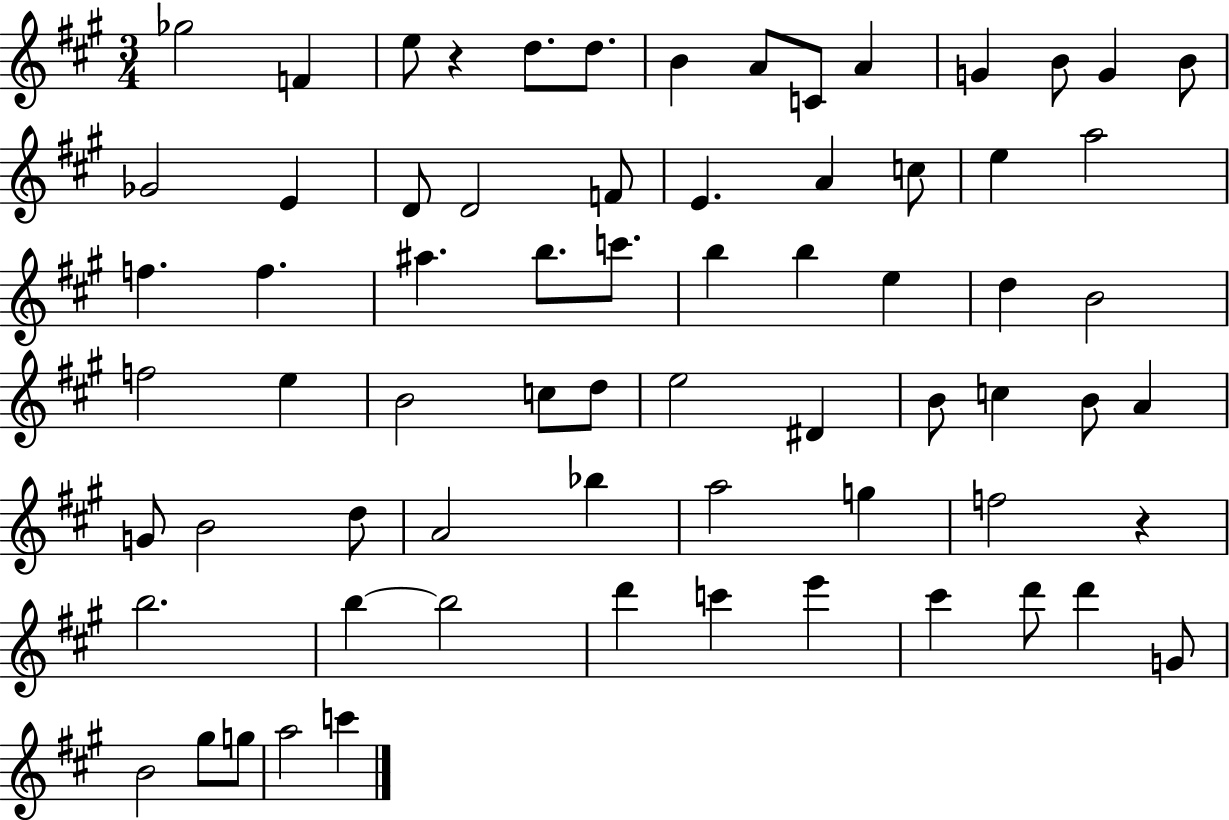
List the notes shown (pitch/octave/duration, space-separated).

Gb5/h F4/q E5/e R/q D5/e. D5/e. B4/q A4/e C4/e A4/q G4/q B4/e G4/q B4/e Gb4/h E4/q D4/e D4/h F4/e E4/q. A4/q C5/e E5/q A5/h F5/q. F5/q. A#5/q. B5/e. C6/e. B5/q B5/q E5/q D5/q B4/h F5/h E5/q B4/h C5/e D5/e E5/h D#4/q B4/e C5/q B4/e A4/q G4/e B4/h D5/e A4/h Bb5/q A5/h G5/q F5/h R/q B5/h. B5/q B5/h D6/q C6/q E6/q C#6/q D6/e D6/q G4/e B4/h G#5/e G5/e A5/h C6/q